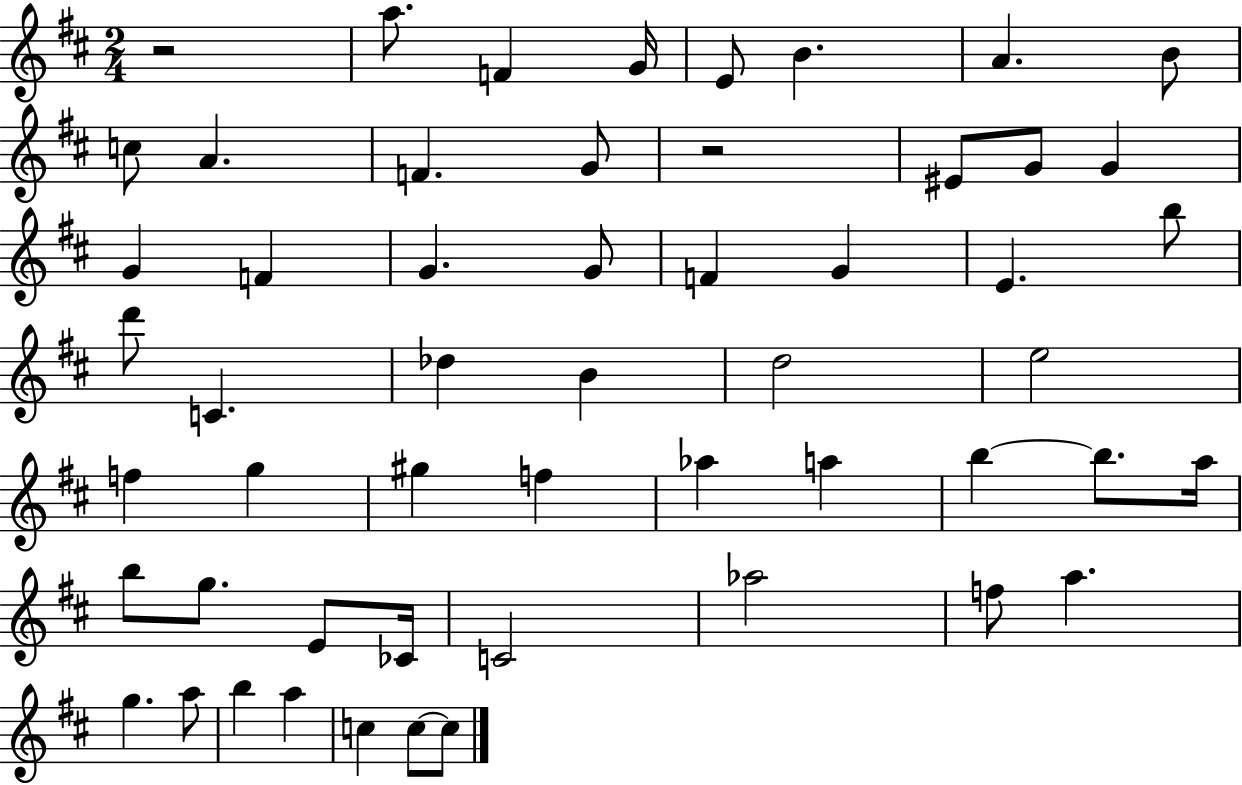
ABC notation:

X:1
T:
M:2/4
L:1/8
K:D
z4 | a3/2 =F2 G/2 | E B3 | A3 B |
=c A3 | =F3 G | z4 | ^E G G2 |
G2 =F2 | G3 G | =F2 G2 | E3 b |
d' =C3 | _d2 B2 | d4 | e4 |
=f2 g2 | ^g2 =f2 | _a2 =a2 | b2- b3/2 a/2 |
b g3/2 E _C/2 | =C4 | _a4 | =f a3 |
g3 a | b2 a2 | =c2 =c- =c |]